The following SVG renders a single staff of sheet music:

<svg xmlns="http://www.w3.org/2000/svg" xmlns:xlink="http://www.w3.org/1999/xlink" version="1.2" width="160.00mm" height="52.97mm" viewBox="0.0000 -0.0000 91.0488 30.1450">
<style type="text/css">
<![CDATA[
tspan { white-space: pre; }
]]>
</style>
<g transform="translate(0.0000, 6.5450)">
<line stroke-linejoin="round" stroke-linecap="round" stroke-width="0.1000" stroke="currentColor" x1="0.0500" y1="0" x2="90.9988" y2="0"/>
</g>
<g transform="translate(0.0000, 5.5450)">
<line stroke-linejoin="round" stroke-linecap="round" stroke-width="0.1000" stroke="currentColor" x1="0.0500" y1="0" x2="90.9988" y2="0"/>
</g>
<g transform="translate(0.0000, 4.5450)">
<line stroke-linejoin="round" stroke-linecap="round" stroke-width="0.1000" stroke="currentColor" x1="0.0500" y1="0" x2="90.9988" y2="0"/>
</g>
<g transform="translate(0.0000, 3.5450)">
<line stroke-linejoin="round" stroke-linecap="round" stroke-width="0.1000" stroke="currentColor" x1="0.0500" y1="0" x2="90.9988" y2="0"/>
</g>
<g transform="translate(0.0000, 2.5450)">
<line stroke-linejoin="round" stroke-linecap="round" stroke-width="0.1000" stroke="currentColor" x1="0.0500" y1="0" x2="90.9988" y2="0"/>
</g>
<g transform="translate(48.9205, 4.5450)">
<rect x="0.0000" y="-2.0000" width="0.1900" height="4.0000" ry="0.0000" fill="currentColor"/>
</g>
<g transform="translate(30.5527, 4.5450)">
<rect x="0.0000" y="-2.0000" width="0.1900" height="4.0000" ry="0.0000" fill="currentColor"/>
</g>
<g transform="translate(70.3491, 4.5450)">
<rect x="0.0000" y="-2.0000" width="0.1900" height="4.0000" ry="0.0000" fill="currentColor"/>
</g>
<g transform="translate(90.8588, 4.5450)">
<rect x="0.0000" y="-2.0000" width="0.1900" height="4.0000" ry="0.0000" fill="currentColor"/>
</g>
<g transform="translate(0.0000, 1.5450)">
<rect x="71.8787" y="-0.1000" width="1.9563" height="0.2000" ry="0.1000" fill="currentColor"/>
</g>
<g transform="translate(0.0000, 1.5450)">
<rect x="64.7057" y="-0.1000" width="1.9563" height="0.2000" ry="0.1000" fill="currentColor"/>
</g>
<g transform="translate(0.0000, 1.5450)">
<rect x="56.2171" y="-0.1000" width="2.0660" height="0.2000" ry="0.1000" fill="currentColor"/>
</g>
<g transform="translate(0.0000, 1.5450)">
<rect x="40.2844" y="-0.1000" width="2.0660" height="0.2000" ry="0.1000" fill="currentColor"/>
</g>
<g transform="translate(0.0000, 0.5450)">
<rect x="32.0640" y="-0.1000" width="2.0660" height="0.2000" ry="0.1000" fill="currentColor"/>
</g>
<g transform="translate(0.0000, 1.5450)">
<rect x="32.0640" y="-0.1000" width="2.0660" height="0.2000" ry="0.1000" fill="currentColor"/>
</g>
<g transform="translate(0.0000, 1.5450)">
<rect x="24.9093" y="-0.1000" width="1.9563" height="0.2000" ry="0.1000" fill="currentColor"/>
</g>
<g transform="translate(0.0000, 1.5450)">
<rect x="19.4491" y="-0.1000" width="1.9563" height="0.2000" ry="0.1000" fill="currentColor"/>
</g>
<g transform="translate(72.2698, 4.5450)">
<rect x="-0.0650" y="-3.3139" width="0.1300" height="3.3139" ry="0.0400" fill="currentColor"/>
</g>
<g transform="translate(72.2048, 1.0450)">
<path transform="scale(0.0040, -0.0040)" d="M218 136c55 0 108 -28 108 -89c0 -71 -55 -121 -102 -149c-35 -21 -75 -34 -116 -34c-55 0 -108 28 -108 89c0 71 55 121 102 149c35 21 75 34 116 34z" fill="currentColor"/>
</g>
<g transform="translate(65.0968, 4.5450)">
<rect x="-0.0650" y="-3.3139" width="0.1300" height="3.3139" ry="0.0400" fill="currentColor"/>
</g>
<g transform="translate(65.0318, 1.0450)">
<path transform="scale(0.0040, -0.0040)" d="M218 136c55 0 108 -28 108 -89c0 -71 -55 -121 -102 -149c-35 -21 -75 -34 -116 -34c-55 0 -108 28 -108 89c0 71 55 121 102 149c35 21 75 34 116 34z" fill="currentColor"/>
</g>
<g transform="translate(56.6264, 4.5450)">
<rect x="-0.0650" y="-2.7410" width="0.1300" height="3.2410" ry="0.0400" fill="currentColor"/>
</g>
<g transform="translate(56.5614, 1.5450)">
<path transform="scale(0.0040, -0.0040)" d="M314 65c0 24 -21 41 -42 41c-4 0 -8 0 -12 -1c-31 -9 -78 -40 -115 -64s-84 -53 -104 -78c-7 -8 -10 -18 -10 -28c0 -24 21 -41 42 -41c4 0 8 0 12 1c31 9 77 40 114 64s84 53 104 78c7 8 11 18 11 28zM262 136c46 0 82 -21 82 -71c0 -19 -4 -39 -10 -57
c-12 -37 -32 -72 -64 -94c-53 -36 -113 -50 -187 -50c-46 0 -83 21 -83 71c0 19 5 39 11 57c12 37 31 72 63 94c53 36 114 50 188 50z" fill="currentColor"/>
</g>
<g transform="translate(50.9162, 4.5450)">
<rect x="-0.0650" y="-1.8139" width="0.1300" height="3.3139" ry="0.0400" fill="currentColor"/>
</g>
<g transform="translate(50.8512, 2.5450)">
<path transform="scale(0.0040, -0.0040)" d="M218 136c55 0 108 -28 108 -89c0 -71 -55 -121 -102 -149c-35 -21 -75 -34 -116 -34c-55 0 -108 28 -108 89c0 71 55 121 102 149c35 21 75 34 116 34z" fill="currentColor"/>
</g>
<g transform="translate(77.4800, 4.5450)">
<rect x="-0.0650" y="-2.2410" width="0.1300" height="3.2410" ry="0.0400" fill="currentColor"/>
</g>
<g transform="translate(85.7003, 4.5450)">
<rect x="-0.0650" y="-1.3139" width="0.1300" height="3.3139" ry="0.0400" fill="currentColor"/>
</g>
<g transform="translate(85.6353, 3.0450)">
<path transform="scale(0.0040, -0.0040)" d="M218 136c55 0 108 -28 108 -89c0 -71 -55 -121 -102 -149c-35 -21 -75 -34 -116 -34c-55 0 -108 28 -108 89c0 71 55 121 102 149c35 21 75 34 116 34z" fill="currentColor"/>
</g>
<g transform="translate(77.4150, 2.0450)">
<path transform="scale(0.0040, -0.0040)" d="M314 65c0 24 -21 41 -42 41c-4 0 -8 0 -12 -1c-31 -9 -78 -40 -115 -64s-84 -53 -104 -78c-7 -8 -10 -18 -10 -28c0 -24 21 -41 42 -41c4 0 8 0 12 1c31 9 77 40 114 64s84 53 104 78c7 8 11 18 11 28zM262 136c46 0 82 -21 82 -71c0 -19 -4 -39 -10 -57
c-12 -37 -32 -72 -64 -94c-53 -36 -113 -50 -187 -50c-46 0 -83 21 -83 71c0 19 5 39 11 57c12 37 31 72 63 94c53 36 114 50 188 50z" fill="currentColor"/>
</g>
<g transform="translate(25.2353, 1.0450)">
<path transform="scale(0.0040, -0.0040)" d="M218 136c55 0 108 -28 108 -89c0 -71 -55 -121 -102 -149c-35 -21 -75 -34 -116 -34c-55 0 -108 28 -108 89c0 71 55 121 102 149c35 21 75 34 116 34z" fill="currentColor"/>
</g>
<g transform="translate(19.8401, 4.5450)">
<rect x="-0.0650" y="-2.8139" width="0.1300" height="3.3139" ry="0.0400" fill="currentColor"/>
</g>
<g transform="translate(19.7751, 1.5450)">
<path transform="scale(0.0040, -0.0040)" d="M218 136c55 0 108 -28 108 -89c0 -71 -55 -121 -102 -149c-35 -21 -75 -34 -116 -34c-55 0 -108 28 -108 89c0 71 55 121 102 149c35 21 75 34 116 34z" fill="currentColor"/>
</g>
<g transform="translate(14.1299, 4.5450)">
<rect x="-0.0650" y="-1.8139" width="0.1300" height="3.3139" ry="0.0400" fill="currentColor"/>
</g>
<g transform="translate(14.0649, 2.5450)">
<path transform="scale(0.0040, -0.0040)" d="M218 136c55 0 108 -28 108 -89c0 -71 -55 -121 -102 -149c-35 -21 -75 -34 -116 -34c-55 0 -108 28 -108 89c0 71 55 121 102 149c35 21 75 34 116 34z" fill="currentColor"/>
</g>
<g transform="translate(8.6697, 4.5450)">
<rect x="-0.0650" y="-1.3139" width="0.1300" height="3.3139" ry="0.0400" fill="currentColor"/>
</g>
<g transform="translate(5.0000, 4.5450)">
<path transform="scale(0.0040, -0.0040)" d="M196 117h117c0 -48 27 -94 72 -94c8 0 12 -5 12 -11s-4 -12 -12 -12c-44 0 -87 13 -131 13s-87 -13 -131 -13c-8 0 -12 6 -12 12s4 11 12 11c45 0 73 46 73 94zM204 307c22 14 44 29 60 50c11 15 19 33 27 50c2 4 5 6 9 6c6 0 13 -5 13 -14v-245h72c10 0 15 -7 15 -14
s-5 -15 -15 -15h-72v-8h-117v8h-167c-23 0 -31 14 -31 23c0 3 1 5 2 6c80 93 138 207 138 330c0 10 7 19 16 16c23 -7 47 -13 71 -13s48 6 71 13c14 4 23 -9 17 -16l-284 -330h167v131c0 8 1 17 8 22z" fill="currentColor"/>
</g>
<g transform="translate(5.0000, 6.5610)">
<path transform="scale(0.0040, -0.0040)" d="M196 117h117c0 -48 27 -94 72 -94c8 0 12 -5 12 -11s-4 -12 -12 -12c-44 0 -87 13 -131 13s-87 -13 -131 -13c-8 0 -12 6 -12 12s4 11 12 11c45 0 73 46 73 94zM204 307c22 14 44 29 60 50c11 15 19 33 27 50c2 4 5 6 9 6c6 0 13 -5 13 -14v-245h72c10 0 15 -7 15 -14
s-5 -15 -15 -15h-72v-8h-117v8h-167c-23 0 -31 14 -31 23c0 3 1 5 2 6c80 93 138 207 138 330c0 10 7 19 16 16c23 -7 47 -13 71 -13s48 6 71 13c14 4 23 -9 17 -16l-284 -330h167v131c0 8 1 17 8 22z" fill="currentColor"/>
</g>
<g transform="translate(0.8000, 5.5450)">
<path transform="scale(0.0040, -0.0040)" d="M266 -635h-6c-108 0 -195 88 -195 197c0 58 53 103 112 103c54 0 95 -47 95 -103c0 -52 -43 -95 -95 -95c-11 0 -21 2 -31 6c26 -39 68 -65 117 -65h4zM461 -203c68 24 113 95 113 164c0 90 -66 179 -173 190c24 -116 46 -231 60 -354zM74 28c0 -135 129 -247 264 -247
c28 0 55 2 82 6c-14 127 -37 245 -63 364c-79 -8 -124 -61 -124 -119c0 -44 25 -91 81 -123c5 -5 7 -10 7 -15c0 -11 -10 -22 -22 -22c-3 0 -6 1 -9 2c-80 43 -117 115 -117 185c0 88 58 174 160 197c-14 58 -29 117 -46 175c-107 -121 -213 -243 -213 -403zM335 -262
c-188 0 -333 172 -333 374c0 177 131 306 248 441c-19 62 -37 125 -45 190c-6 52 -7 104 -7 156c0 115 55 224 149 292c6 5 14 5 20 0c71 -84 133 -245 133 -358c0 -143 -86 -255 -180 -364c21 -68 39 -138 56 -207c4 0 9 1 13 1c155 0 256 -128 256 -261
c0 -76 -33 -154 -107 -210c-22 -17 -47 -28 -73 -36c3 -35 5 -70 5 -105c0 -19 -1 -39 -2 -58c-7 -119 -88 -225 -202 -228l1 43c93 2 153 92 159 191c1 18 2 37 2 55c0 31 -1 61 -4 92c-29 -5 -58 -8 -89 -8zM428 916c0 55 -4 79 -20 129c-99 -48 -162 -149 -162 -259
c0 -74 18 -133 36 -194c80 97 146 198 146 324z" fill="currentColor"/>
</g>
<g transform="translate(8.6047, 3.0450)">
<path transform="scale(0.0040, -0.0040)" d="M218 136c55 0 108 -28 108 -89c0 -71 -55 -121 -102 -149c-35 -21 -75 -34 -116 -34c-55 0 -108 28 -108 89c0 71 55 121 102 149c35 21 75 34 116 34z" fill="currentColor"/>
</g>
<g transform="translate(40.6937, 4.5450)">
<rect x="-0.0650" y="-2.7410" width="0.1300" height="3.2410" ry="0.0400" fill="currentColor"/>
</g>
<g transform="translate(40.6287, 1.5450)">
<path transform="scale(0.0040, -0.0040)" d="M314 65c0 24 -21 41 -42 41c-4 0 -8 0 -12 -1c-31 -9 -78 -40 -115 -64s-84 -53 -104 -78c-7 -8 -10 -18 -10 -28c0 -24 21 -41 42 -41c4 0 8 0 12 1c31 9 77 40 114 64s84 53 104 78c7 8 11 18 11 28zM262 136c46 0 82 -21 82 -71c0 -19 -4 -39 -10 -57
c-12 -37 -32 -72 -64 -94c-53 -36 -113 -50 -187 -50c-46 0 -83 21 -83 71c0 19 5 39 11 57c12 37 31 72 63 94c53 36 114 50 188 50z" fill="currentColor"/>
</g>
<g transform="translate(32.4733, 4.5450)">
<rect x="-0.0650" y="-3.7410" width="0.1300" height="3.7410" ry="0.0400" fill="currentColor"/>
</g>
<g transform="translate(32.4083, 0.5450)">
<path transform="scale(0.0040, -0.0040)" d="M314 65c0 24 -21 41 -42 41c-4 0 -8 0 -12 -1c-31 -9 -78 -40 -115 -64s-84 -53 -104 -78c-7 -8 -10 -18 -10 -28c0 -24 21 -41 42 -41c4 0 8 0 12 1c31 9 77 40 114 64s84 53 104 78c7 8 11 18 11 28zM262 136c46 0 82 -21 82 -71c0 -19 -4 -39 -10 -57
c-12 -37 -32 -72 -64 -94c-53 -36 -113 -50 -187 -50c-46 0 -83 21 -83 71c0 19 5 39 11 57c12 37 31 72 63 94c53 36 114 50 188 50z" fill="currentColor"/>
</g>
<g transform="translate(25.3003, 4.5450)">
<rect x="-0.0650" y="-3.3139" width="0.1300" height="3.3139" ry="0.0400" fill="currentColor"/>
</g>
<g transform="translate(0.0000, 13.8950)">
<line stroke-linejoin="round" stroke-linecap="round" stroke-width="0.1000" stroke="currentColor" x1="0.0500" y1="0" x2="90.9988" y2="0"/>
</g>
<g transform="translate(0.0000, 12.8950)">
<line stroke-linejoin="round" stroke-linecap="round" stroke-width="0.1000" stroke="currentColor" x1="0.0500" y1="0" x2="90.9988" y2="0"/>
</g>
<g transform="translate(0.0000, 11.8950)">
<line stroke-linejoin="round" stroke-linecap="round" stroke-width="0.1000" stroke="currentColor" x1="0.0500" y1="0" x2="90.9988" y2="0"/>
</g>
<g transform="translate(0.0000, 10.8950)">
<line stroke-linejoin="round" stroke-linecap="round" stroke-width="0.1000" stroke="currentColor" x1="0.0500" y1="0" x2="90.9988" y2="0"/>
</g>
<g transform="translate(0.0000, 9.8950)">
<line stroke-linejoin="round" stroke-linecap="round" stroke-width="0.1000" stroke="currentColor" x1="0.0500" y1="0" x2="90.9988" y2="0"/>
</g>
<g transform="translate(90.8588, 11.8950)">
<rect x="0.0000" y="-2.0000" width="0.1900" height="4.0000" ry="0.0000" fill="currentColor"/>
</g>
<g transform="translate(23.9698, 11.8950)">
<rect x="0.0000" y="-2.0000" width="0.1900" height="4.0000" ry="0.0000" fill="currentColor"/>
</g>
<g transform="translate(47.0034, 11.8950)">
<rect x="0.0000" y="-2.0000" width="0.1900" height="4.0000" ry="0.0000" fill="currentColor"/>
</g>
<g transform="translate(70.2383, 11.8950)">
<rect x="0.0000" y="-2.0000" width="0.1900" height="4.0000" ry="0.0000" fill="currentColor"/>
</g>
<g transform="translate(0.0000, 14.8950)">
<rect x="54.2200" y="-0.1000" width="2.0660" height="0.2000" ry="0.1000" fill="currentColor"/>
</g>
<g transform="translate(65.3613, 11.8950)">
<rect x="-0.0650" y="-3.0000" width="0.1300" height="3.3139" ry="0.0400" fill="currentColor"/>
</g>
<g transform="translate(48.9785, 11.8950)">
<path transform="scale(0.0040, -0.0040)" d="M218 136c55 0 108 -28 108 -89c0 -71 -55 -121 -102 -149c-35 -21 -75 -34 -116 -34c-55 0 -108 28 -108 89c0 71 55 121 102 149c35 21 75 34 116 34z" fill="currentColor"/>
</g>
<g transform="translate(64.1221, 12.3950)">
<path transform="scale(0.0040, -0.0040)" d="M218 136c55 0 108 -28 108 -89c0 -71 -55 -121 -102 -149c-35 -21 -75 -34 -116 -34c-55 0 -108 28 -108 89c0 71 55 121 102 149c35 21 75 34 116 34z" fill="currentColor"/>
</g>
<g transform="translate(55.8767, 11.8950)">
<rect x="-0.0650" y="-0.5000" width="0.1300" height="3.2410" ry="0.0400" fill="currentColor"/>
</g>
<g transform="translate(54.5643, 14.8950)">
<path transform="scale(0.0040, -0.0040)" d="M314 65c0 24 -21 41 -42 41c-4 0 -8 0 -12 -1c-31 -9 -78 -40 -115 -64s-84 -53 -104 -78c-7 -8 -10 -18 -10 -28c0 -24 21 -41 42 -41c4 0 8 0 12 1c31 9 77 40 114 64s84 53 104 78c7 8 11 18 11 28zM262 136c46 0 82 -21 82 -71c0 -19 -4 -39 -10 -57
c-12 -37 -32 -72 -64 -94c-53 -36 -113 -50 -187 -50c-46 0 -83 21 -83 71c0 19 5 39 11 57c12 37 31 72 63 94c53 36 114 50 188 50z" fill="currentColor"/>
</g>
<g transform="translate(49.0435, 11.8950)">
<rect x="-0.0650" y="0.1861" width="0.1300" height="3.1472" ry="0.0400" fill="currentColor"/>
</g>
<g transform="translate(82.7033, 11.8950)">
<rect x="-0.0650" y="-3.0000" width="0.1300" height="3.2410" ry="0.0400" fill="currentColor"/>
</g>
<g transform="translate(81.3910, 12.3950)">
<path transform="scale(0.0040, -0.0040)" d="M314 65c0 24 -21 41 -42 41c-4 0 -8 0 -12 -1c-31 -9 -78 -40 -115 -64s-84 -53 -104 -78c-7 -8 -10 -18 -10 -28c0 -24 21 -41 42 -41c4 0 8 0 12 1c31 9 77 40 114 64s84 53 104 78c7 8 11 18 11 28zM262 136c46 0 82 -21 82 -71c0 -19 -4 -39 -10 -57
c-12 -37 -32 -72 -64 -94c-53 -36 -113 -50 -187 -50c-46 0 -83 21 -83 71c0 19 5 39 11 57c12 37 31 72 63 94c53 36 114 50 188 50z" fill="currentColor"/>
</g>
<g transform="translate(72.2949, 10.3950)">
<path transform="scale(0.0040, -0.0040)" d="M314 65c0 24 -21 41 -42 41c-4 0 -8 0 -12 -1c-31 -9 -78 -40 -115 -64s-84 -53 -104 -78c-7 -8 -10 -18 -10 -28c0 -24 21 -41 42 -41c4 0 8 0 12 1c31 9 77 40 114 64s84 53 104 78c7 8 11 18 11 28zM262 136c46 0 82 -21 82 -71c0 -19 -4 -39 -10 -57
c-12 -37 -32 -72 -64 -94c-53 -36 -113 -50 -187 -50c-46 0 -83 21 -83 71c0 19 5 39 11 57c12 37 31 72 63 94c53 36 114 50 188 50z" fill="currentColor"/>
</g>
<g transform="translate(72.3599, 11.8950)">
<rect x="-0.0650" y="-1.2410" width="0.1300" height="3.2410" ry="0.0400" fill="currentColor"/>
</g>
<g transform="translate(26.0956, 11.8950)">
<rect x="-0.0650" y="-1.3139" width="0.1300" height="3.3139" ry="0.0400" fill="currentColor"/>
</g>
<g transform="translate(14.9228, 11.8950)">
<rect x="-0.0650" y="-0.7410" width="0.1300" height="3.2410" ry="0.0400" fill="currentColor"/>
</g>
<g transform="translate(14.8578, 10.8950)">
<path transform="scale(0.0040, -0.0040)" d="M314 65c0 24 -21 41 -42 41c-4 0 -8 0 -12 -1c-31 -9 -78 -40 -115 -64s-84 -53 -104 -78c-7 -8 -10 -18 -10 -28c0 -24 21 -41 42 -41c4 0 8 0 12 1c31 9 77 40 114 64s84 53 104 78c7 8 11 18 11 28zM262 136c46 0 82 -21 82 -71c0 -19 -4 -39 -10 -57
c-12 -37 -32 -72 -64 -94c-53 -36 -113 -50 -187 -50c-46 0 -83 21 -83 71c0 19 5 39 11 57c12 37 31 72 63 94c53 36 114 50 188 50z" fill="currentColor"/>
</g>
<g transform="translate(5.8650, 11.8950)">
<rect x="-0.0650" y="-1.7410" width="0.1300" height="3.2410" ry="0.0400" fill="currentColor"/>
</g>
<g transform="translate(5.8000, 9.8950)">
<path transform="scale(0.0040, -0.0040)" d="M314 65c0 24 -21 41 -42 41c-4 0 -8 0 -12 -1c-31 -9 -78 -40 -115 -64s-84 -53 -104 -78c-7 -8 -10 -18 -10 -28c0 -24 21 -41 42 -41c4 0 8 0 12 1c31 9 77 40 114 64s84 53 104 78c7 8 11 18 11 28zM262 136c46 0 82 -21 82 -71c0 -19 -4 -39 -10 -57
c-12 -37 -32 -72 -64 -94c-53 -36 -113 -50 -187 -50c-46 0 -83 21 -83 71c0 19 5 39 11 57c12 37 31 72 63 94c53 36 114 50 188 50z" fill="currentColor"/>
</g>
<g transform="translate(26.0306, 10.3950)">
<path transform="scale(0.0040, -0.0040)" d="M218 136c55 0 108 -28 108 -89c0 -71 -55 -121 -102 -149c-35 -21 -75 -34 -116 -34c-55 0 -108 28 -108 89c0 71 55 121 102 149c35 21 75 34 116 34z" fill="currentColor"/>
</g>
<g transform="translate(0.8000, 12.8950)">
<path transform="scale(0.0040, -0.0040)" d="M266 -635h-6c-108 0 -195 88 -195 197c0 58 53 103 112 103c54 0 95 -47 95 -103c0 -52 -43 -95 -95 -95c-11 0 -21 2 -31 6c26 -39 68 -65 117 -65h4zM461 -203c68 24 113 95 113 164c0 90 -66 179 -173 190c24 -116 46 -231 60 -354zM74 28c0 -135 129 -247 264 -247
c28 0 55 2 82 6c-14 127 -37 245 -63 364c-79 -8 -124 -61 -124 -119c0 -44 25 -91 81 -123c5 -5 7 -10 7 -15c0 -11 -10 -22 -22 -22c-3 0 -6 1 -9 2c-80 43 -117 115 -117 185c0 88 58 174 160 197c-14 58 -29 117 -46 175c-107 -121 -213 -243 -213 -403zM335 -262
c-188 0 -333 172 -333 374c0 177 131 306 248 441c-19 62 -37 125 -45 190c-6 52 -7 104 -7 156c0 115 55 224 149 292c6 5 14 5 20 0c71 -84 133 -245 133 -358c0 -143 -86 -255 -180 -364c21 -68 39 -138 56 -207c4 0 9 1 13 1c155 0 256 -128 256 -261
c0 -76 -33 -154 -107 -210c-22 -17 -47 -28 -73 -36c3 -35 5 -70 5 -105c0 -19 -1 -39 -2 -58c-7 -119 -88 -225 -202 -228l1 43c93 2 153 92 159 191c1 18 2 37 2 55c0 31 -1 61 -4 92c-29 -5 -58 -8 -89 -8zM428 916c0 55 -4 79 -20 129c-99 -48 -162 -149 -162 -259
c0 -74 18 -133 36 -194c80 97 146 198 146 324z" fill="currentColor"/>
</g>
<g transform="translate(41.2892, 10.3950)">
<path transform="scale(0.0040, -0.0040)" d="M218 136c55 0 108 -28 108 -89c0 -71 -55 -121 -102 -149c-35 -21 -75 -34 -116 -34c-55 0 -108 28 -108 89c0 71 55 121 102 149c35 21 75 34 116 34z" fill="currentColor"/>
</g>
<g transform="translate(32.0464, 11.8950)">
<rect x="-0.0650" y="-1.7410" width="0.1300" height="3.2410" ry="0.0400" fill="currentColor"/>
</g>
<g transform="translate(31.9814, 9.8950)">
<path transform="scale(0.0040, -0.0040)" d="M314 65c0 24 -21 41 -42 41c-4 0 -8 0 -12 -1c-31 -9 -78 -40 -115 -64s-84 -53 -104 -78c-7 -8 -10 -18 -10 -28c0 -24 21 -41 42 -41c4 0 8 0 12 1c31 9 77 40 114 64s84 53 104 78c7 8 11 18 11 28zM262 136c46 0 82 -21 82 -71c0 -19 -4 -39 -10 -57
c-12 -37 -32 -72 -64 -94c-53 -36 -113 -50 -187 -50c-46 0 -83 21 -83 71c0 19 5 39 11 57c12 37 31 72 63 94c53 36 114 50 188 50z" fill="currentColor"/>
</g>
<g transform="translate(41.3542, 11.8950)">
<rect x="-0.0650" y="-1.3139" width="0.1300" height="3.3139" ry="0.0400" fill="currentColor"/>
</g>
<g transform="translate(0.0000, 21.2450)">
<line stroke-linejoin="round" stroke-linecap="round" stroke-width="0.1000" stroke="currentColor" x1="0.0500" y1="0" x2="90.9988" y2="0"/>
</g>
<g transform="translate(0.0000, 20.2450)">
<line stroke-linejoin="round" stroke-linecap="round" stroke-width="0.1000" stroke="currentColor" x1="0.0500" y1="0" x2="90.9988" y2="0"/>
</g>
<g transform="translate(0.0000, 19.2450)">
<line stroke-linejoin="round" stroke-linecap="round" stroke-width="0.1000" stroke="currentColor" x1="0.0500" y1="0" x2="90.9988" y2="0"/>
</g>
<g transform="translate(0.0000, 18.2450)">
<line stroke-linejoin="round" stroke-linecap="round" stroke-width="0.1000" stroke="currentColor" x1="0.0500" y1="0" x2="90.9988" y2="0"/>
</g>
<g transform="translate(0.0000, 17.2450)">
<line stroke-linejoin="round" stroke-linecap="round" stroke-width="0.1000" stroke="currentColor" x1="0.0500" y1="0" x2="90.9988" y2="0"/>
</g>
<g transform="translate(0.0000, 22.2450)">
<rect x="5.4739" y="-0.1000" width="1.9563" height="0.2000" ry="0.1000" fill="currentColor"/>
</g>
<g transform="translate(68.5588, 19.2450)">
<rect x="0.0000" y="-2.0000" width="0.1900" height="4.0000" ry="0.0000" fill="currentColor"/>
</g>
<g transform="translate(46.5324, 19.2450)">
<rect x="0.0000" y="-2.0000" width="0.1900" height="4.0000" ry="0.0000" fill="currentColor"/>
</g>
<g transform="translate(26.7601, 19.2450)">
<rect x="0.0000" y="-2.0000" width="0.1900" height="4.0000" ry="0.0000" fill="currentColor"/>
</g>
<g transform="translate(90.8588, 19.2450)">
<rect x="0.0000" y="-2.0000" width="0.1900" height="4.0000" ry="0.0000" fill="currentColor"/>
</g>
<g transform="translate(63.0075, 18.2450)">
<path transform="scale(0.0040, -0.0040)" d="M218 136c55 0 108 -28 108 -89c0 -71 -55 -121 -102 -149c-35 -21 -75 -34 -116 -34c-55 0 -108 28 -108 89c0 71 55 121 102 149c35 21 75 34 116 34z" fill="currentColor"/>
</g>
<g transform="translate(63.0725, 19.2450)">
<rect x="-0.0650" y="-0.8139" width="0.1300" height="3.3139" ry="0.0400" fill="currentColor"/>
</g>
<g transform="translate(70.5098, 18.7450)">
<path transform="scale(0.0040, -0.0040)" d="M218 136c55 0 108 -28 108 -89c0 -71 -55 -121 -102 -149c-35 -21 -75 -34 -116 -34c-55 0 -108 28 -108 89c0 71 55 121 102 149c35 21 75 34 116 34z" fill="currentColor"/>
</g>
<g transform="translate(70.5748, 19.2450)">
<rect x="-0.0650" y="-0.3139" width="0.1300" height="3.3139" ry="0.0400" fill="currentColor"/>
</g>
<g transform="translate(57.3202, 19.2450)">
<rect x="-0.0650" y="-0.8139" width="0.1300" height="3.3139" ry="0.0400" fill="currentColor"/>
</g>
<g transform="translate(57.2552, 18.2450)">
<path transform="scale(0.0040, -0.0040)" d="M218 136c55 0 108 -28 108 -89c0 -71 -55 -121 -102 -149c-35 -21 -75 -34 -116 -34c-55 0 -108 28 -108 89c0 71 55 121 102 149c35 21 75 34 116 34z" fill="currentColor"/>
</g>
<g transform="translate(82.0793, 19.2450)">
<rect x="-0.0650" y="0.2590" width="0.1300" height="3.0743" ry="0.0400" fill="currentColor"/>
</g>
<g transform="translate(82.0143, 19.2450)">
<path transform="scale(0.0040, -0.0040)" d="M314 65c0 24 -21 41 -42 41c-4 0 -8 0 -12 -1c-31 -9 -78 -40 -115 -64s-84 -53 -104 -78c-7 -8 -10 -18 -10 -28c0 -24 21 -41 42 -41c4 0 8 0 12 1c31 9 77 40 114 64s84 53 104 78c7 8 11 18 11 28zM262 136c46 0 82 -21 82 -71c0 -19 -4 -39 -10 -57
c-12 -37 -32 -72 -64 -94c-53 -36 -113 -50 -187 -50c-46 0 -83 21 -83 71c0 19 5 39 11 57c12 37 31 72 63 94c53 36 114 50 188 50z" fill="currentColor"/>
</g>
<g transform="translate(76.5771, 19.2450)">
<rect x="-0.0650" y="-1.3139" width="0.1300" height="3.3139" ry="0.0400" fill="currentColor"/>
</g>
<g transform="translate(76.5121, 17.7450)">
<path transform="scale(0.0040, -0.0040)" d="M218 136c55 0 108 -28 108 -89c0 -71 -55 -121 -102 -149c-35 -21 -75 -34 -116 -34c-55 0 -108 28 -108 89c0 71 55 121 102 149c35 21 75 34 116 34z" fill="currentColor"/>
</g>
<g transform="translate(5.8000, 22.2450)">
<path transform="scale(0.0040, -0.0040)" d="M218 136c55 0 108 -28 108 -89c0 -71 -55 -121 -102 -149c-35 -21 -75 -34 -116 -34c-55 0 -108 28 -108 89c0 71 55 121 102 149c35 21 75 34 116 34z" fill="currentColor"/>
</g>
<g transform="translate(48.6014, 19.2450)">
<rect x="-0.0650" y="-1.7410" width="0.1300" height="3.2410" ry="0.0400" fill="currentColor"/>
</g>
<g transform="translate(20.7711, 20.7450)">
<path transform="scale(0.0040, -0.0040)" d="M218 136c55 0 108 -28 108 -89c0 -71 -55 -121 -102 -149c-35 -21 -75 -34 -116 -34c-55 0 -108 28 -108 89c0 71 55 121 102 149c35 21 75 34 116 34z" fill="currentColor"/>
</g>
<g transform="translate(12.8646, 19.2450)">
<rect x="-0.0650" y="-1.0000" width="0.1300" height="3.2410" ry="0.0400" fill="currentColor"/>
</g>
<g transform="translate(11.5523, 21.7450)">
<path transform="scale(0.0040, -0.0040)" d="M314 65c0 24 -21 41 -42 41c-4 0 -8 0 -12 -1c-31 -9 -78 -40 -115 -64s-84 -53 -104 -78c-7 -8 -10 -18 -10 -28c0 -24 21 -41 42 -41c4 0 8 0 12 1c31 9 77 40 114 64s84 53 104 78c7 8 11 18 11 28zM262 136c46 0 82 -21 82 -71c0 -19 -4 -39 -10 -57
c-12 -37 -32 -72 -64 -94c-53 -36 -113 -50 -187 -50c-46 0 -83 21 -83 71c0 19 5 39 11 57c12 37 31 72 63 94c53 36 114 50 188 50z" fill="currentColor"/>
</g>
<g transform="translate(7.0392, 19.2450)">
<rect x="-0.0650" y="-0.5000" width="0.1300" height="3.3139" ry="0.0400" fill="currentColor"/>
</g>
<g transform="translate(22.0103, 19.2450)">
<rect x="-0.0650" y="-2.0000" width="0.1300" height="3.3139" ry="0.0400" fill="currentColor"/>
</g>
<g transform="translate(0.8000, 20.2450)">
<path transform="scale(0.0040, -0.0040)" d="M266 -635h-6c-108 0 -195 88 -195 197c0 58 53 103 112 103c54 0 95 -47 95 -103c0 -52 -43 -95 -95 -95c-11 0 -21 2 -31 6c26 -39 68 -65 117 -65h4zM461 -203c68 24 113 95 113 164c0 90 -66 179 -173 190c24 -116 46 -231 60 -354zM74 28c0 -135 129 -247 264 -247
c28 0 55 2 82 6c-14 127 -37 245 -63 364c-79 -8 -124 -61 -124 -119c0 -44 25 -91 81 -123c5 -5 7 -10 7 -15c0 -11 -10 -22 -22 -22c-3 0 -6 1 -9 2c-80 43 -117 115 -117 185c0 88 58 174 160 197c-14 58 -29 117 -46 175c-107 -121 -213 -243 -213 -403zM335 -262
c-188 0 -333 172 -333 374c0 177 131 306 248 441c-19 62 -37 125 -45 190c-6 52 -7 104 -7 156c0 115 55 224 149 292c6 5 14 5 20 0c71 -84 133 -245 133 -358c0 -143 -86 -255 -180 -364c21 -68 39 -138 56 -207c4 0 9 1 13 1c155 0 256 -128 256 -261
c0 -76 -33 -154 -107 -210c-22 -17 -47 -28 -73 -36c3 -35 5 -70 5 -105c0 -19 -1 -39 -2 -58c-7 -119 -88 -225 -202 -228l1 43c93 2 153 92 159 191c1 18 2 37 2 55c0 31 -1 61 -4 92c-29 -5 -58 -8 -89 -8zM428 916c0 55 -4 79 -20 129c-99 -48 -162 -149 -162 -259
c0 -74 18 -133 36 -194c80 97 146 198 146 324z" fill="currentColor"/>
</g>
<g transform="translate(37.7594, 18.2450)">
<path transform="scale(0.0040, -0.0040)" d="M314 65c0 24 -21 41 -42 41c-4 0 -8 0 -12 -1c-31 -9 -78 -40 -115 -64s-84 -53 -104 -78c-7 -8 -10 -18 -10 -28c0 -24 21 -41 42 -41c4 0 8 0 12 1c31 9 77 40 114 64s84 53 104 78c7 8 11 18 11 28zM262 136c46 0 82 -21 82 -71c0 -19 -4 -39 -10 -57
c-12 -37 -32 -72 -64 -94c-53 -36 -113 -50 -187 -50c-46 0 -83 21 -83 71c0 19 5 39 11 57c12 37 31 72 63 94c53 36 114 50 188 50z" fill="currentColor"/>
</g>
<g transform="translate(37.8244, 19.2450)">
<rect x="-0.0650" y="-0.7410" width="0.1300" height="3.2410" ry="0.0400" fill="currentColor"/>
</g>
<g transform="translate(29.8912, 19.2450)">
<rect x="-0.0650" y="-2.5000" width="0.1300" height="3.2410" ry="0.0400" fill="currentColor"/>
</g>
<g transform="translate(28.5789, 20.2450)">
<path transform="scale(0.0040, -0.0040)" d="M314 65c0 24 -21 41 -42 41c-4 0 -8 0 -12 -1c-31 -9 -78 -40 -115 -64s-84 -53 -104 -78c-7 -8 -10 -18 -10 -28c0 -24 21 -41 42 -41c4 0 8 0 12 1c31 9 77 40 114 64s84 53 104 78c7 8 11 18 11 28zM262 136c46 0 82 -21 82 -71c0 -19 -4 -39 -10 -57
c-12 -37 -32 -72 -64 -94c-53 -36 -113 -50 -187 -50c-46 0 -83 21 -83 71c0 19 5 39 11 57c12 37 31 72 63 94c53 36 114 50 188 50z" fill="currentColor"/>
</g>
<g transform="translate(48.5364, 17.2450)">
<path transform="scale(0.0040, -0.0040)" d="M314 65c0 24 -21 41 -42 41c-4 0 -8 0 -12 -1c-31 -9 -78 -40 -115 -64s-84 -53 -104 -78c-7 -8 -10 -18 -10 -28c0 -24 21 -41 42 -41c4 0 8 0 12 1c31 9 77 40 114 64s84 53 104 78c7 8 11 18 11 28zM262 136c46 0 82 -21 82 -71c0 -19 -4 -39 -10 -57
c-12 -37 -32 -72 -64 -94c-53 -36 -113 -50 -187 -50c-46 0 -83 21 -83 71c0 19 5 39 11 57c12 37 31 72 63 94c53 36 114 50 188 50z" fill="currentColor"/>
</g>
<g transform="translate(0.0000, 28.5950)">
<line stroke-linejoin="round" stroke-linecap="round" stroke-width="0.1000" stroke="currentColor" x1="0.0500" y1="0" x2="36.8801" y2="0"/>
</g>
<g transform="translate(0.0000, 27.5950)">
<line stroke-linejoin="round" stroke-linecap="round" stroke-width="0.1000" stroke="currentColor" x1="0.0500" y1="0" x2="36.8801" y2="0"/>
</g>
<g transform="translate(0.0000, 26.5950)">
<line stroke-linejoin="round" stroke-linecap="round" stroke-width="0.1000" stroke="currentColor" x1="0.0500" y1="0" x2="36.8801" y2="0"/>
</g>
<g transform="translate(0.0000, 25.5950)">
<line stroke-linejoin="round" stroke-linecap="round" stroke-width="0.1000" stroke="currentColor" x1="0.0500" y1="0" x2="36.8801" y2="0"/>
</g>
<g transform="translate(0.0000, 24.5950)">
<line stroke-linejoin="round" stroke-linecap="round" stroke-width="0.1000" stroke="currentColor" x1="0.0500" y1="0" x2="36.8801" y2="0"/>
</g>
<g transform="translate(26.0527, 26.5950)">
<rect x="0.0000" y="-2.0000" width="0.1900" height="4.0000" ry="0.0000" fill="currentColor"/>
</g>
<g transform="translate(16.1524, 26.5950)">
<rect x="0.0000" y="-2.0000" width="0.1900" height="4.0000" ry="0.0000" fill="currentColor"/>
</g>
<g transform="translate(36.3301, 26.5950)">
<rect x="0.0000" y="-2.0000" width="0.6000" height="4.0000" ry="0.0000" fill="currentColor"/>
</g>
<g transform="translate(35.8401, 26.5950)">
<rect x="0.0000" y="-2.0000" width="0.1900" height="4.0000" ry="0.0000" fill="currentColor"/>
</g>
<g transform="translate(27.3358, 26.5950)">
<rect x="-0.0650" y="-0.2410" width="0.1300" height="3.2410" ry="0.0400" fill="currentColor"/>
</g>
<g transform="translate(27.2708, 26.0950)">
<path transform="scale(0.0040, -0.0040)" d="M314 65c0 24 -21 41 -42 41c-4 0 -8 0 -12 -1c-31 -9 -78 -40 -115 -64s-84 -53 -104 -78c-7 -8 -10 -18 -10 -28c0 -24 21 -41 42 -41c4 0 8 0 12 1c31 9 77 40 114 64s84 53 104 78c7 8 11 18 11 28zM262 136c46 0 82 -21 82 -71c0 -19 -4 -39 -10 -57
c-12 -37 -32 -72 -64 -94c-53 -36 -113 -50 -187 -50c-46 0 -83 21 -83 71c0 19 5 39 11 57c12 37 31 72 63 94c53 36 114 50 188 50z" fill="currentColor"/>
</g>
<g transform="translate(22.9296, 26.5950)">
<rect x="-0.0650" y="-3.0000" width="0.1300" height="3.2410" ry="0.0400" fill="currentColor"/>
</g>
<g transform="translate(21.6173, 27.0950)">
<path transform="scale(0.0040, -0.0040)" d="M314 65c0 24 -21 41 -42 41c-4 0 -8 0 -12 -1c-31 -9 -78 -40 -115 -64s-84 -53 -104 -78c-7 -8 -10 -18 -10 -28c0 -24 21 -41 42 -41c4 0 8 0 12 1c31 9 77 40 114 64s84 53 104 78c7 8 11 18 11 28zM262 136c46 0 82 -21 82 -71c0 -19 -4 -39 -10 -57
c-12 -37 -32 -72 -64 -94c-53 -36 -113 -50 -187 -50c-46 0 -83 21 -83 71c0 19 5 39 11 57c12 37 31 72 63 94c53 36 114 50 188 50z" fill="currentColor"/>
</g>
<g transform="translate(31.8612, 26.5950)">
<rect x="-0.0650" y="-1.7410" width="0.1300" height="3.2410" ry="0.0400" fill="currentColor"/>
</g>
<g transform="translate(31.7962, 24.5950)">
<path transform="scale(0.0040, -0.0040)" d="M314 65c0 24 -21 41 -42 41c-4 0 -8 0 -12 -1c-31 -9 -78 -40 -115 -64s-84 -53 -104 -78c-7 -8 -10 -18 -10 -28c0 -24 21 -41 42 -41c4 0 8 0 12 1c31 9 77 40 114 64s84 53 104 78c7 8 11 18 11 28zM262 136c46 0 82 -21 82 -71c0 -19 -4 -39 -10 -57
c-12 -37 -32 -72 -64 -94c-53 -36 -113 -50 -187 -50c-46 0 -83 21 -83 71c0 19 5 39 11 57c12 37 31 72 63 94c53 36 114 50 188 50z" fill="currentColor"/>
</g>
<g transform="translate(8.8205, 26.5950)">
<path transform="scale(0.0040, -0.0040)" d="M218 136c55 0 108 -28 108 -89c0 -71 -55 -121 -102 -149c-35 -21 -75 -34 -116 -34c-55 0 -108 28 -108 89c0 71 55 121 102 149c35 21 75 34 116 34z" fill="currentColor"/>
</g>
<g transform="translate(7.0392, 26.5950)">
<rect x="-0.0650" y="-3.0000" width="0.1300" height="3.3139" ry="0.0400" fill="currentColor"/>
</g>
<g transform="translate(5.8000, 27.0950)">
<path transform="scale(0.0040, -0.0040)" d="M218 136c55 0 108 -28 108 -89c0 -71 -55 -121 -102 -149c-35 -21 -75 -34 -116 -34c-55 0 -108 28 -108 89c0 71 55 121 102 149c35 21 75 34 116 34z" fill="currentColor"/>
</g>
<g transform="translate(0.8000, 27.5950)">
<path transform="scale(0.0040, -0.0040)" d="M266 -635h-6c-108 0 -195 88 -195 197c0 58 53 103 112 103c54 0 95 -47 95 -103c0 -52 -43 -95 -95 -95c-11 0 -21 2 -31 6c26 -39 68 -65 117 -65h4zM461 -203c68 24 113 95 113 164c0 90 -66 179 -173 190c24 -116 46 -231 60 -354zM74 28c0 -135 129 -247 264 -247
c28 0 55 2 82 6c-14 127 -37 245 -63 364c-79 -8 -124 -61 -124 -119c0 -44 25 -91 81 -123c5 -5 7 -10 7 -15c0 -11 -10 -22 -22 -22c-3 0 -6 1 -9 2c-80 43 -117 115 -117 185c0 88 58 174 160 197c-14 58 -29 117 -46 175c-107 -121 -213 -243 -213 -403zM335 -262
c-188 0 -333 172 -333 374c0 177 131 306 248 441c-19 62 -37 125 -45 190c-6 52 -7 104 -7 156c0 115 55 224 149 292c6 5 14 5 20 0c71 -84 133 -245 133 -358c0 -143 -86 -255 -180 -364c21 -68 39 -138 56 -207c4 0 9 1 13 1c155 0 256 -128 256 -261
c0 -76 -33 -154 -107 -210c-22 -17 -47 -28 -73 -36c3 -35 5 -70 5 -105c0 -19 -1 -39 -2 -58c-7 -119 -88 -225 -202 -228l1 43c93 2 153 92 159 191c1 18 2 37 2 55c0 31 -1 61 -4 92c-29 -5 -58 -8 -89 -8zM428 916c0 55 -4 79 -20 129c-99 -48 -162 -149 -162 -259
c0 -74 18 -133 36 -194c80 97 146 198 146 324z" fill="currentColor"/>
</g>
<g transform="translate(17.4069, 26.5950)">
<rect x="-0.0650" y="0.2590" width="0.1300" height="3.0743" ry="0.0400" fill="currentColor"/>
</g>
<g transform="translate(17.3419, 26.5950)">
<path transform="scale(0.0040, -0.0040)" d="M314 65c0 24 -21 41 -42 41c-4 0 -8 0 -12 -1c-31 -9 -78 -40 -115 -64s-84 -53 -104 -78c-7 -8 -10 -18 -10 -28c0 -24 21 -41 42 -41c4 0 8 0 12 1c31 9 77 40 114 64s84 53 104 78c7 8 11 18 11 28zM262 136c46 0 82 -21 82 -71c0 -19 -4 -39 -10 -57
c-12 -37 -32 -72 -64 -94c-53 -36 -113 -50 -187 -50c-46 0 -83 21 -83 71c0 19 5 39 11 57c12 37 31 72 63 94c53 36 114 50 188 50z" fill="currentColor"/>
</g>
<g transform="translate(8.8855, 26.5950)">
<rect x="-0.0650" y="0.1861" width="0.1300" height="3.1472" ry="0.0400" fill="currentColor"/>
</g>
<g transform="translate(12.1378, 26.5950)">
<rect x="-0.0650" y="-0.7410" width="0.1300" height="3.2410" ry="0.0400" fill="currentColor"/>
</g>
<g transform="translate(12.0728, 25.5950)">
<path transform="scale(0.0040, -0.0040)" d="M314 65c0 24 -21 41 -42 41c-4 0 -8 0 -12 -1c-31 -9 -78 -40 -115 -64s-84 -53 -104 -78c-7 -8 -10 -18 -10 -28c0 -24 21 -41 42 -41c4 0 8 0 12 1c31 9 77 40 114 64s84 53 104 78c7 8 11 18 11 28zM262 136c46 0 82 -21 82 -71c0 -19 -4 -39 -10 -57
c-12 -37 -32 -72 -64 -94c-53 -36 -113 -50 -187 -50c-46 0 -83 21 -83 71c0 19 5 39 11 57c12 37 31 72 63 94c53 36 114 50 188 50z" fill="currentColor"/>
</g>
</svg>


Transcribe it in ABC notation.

X:1
T:
M:4/4
L:1/8
K:C
e2 f2 a2 b2 | c'4 a4 | f2 a4 b2 | b2 g4 e2 |
f4 d4 | e2 f4 e2 | B2 C4 A2 | e4 A4 |
C2 D4 F2 | G4 d4 | f4 d2 d2 | c2 e2 B4 |
A2 B2 d4 | B4 A4 | c4 f4 |]